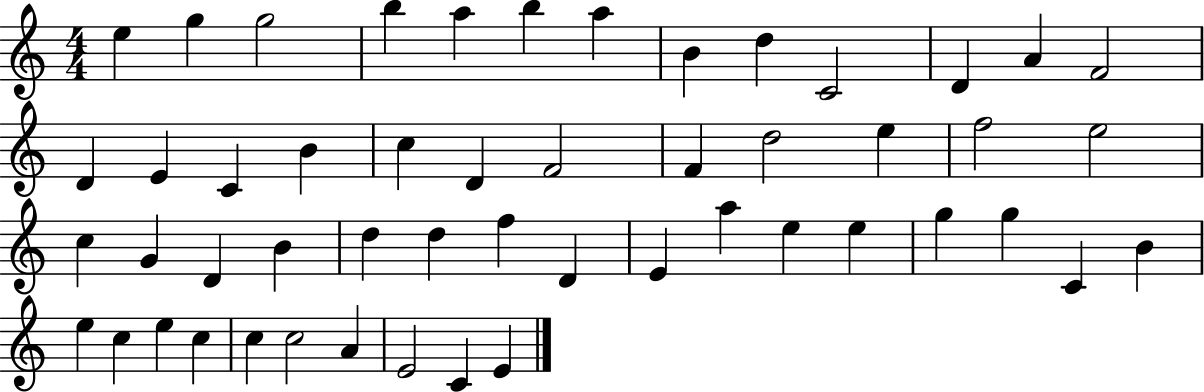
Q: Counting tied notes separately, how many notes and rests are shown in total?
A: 51